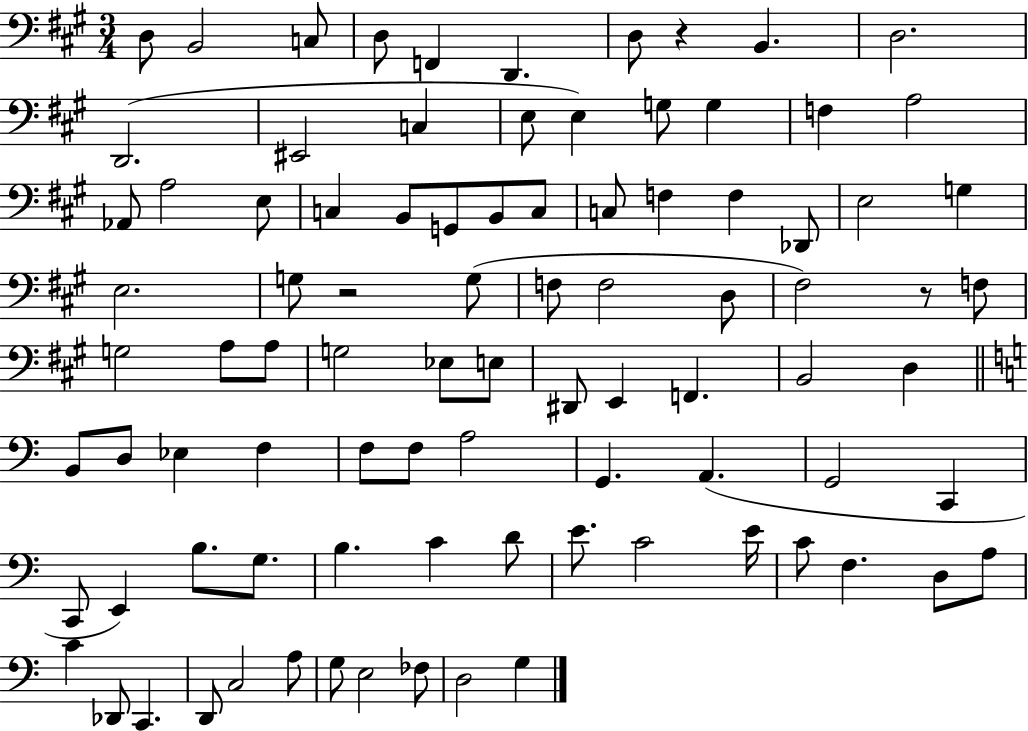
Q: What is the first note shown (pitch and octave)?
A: D3